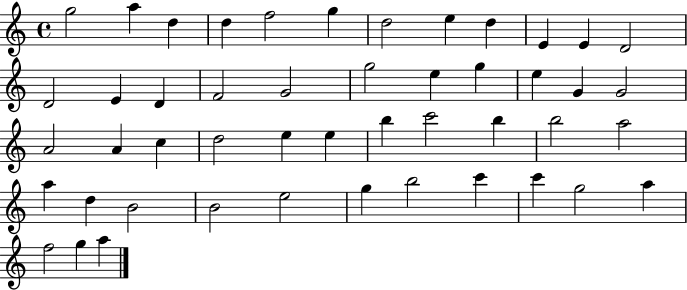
{
  \clef treble
  \time 4/4
  \defaultTimeSignature
  \key c \major
  g''2 a''4 d''4 | d''4 f''2 g''4 | d''2 e''4 d''4 | e'4 e'4 d'2 | \break d'2 e'4 d'4 | f'2 g'2 | g''2 e''4 g''4 | e''4 g'4 g'2 | \break a'2 a'4 c''4 | d''2 e''4 e''4 | b''4 c'''2 b''4 | b''2 a''2 | \break a''4 d''4 b'2 | b'2 e''2 | g''4 b''2 c'''4 | c'''4 g''2 a''4 | \break f''2 g''4 a''4 | \bar "|."
}